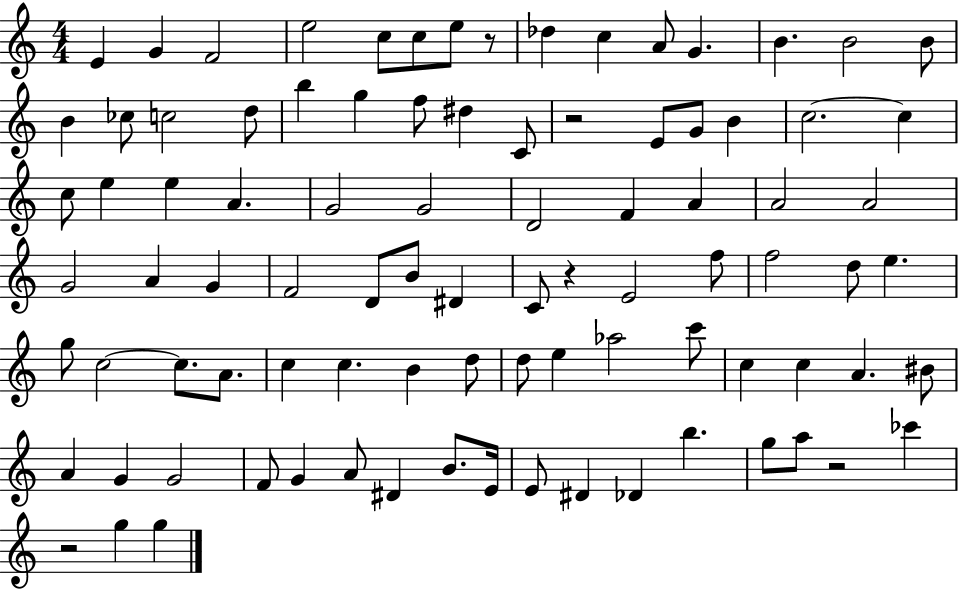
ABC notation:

X:1
T:
M:4/4
L:1/8
K:C
E2 G2 F4 | e4 c c e z | _d2 c2 A G3 | B3 B4 B |
B2 _c =c4 d | b2 g2 f ^d2 C | z4 E G B2 | c6- c2 |
c e2 e2 A3 | G4 G4 | D4 F2 A2 | A4 A4 |
G4 A2 G2 | F4 D B ^D2 | C z2 E4 f | f4 d e3 |
g c4- c3/2 A3/2 | c2 c3 B2 d | d e2 _a4 c' | c2 c2 A3 ^B |
A2 G2 G4 | F G2 A ^D2 B3/2 E/2 | E ^D2 _D2 b3 | g a z4 _c'2 |
z4 g2 g2 |]